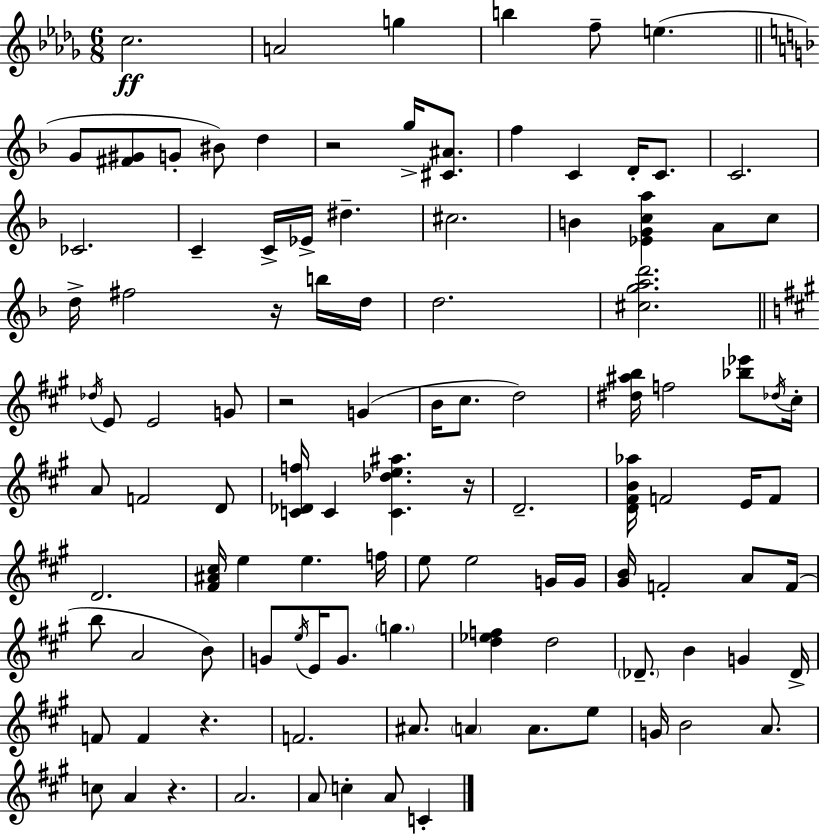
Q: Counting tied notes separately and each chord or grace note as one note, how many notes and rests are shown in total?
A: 108